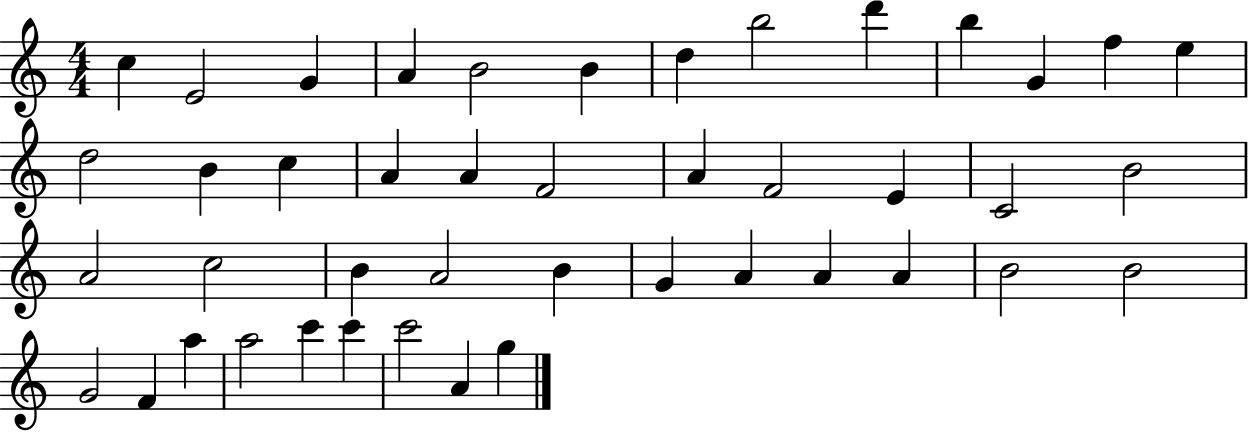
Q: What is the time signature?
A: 4/4